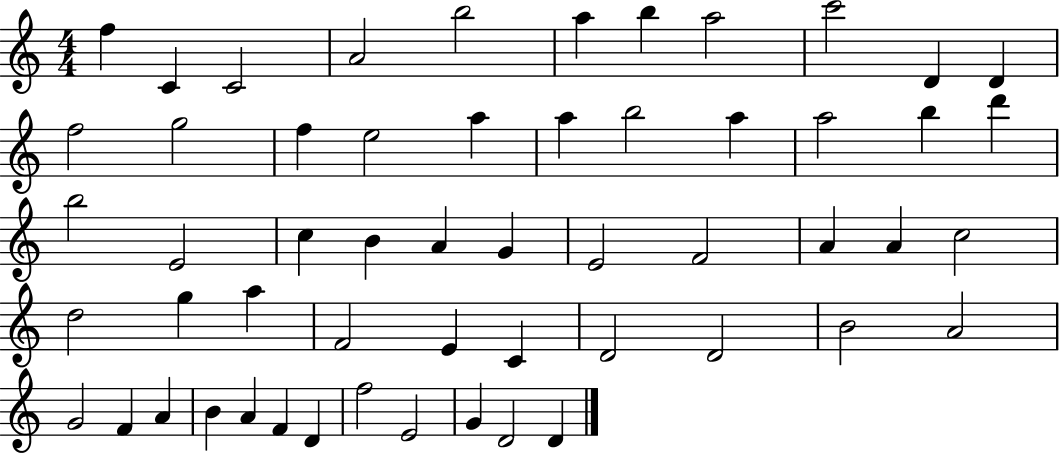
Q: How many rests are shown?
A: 0